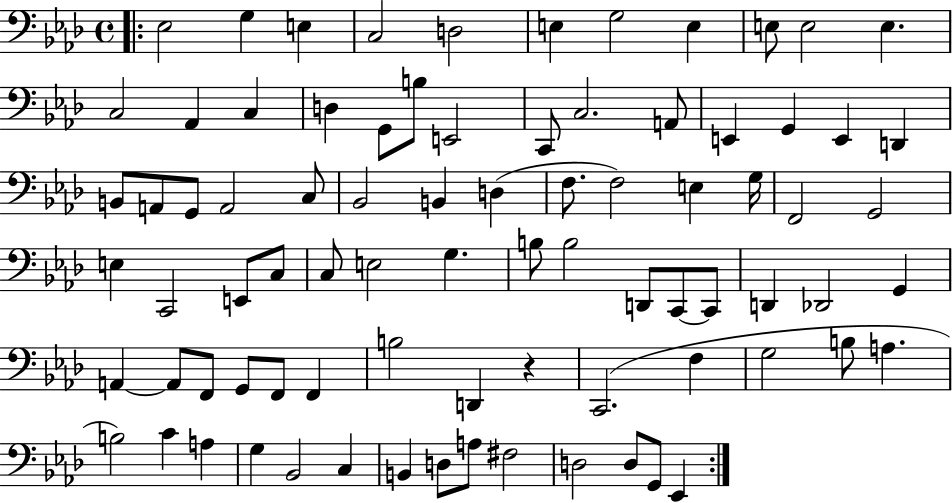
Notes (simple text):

Eb3/h G3/q E3/q C3/h D3/h E3/q G3/h E3/q E3/e E3/h E3/q. C3/h Ab2/q C3/q D3/q G2/e B3/e E2/h C2/e C3/h. A2/e E2/q G2/q E2/q D2/q B2/e A2/e G2/e A2/h C3/e Bb2/h B2/q D3/q F3/e. F3/h E3/q G3/s F2/h G2/h E3/q C2/h E2/e C3/e C3/e E3/h G3/q. B3/e B3/h D2/e C2/e C2/e D2/q Db2/h G2/q A2/q A2/e F2/e G2/e F2/e F2/q B3/h D2/q R/q C2/h. F3/q G3/h B3/e A3/q. B3/h C4/q A3/q G3/q Bb2/h C3/q B2/q D3/e A3/e F#3/h D3/h D3/e G2/e Eb2/q